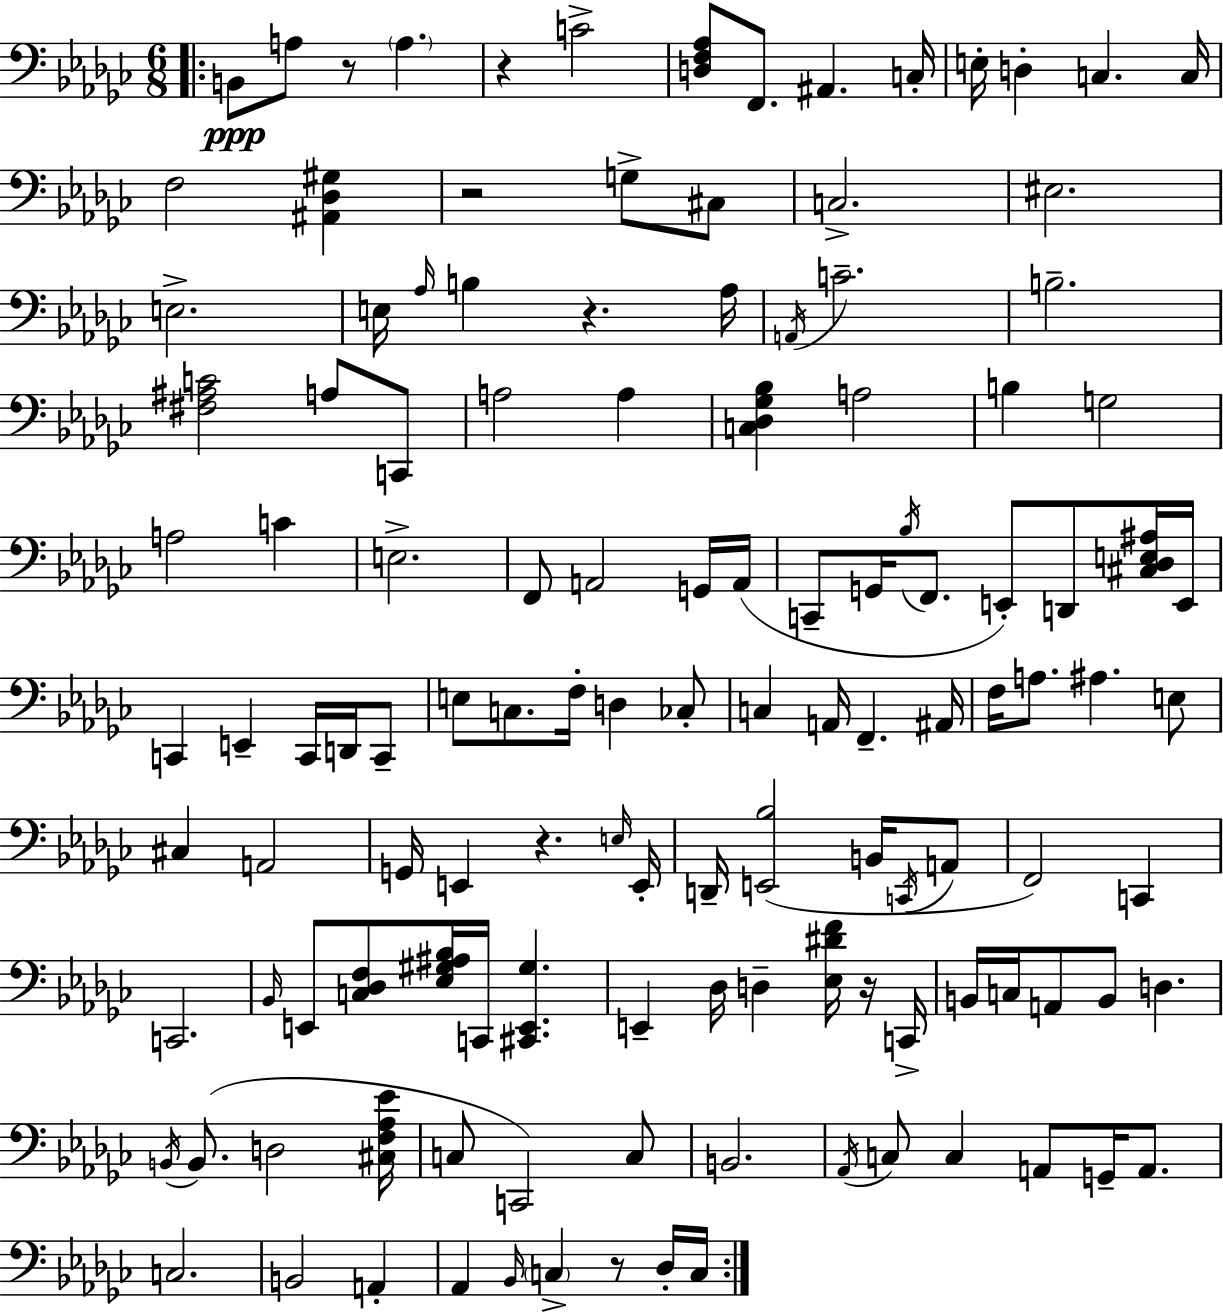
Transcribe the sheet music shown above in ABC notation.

X:1
T:
M:6/8
L:1/8
K:Ebm clef=bass
|: !ppp!=B,, =A, z =A,3 | z2 !accent!=C4 | [=D,F,A,] F,,3/2 ^A,,3 .=C,/2 | .=E,/2 .=D,2 =C,3 =C,/2 |
F,4 [^A,,D,^G,]2 | z4 !accent!=G, ^C, | !accent!=C,6 | ^E,6 |
!accent!=E,6 | =E,/2 {A,/2} =B,2 z3 A,/2 | {/=A,,/2} !tenuto!=C6 | !tenuto!=B,6 |
[^F,^A,=C]4 =A, =C,, | =A,4 =A,2 | [=C,D,G,B,]2 =A,4 | =B,2 =G,4 |
=A,4 =C2 | !accent!=E,6 | F,, =A,,4 =G,,/2 (=A,,/2 | !tenuto!=C,, =G,,/2 {/B,/2} F,,3/2 .=E,,) =D,, [^C,_D,=E,^A,]/2 =E,,/2 |
=C,,2 !tenuto!=E,,2 =C,,/2 =D,,/2 !tenuto!=C,, | =E, =C,3/2 .F,/2 =D,2 ._C, | =C,2 =A,,/2 !tenuto!F,,3 ^A,,/2 | F,/2 =A,3/2 ^A,3 =E, |
^C,2 =A,,4 | =G,,/2 =E,,2 z3 {=E,/2} .=E,,/2 | !tenuto!=D,,/2 ([=E,,B,]4 =B,,/2 {/=C,,/2} =A,, | F,,4) =C,,2 |
=C,,6 | {B,,/2} =E,, [=C,D,F,] [_E,^G,^A,B,]/2 =C,,/2 [^C,,=E,,^G,]3 | !tenuto!=E,,2 D,/2 !tenuto!=D,2 [_E,^DF]/2 z/2 !accent!=C,,/2 | =B,,/2 =C,/2 =A,, =B,, =D,3 |
{/=B,,/2} (=B,,3/2 =D,4 [^C,F,A,E]/2 | =C, =C,,4) =C, | =B,,6 | {/A,,/2} =C, =C,2 =A,, !tenuto!=G,,/2 =A,,3/2 |
=C,6 | =B,,4 .=A,,2 | A,,2 {B,,/2} !accent!=C,2 z .D,/2 =C,/2 :|